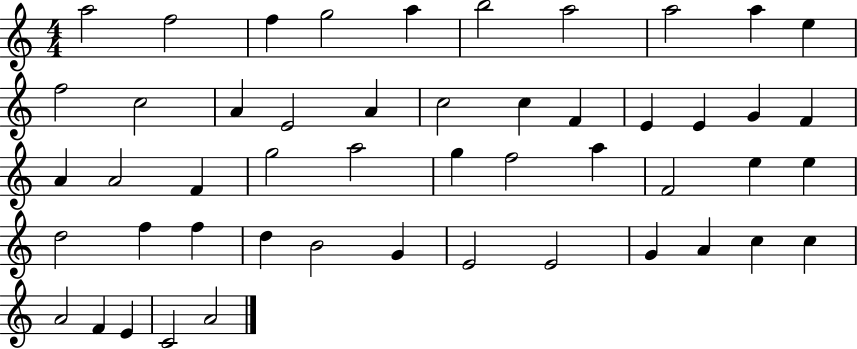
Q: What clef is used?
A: treble